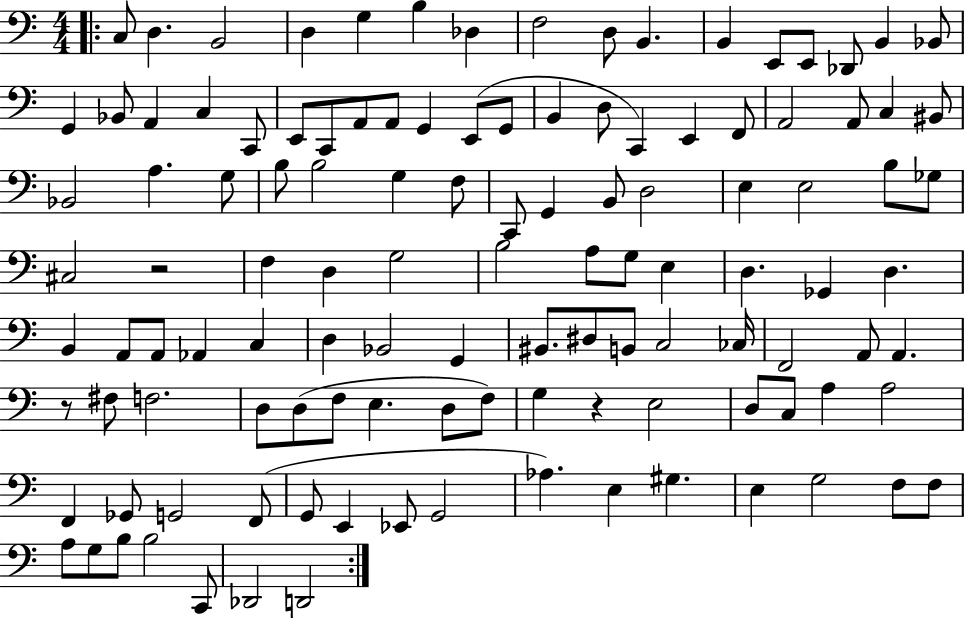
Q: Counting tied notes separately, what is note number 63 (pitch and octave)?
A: D3